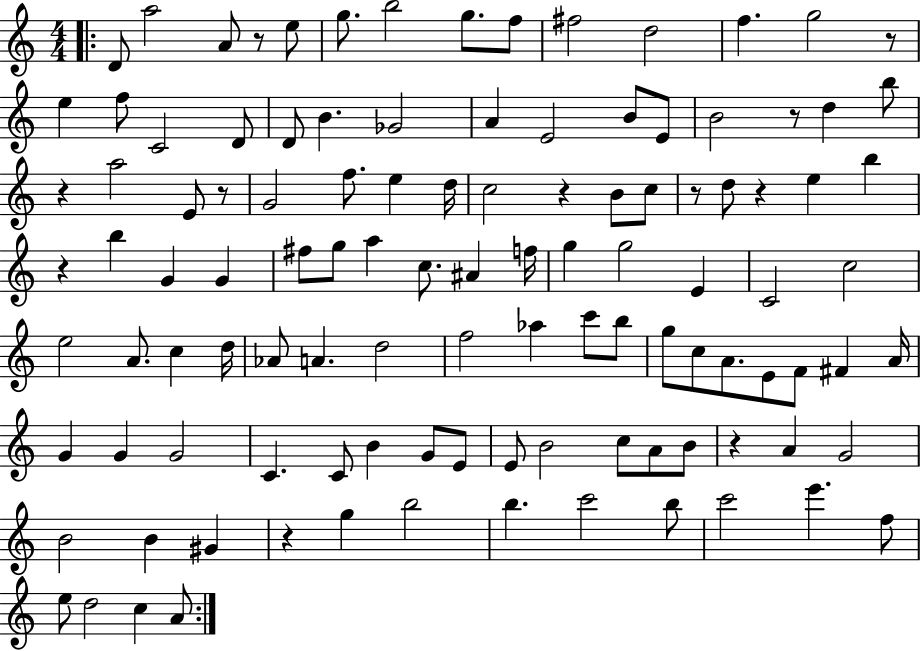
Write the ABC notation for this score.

X:1
T:
M:4/4
L:1/8
K:C
|: D a4 A z e | g3/2 b4 g3/2 f | ^f4 d4 | f3 g4 z |
e2 f C4 D | D B3 _G4 | A2 E4 B E | B4 z d2 b |
z2 a4 E z | G4 f3/2 e2 d/2 | c4 z2 B c | z d z2 e2 b2 |
z2 b2 G2 G2 | ^f g a2 c3/2 ^A2 =f/2 | g2 g4 E2 | C4 c4 |
e4 A3/2 c2 d/2 | _A =A3 d4 | f4 _a2 c' b | g c A3/2 E F ^F2 A/2 |
G2 G2 G4 | C3 C B2 G E | E B4 c A B | z2 A2 G4 |
B4 B2 ^G2 | z2 g2 b4 | b3 c'4 b | c'4 e'3 f |
e d4 c2 A :|